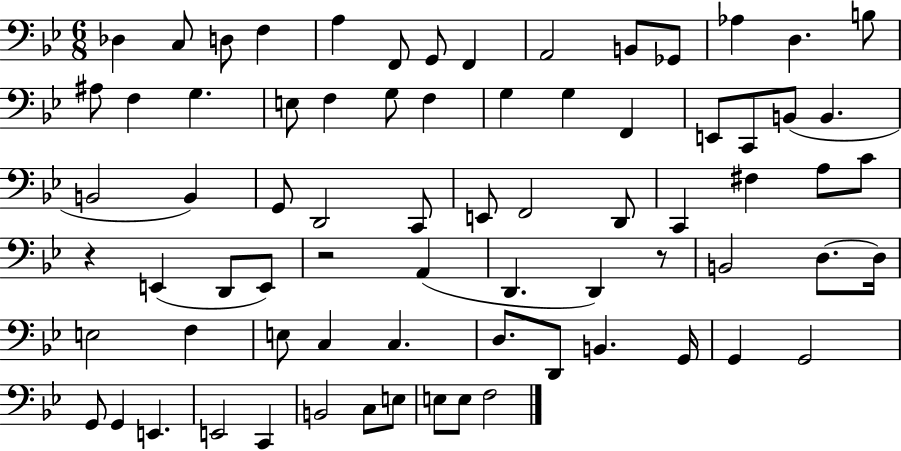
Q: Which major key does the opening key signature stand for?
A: Bb major